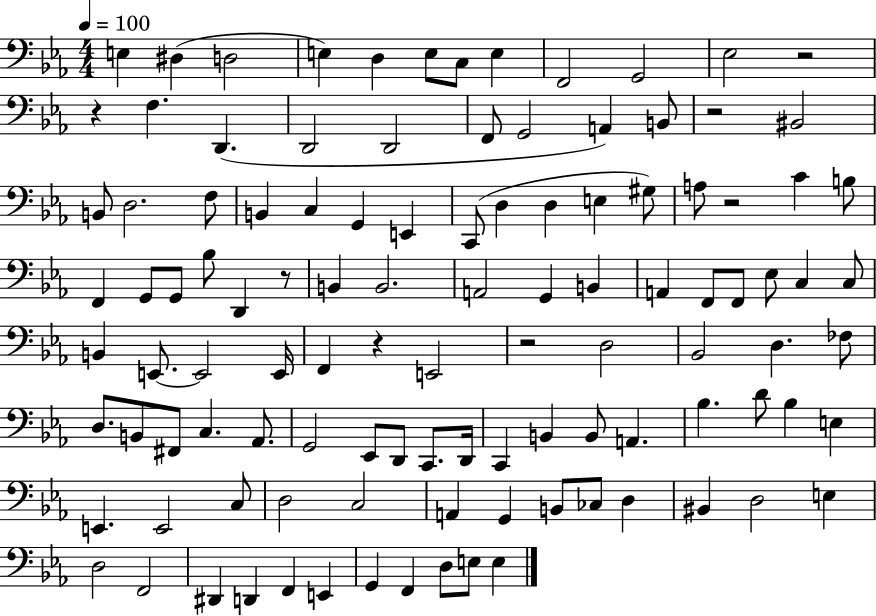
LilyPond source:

{
  \clef bass
  \numericTimeSignature
  \time 4/4
  \key ees \major
  \tempo 4 = 100
  e4 dis4( d2 | e4) d4 e8 c8 e4 | f,2 g,2 | ees2 r2 | \break r4 f4. d,4.( | d,2 d,2 | f,8 g,2 a,4) b,8 | r2 bis,2 | \break b,8 d2. f8 | b,4 c4 g,4 e,4 | c,8( d4 d4 e4 gis8) | a8 r2 c'4 b8 | \break f,4 g,8 g,8 bes8 d,4 r8 | b,4 b,2. | a,2 g,4 b,4 | a,4 f,8 f,8 ees8 c4 c8 | \break b,4 e,8.~ e,2 e,16 | f,4 r4 e,2 | r2 d2 | bes,2 d4. fes8 | \break d8. b,8 fis,8 c4. aes,8. | g,2 ees,8 d,8 c,8. d,16 | c,4 b,4 b,8 a,4. | bes4. d'8 bes4 e4 | \break e,4. e,2 c8 | d2 c2 | a,4 g,4 b,8 ces8 d4 | bis,4 d2 e4 | \break d2 f,2 | dis,4 d,4 f,4 e,4 | g,4 f,4 d8 e8 e4 | \bar "|."
}